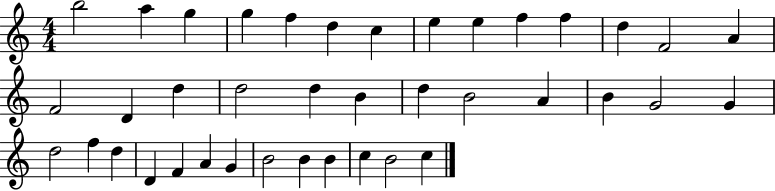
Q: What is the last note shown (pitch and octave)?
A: C5